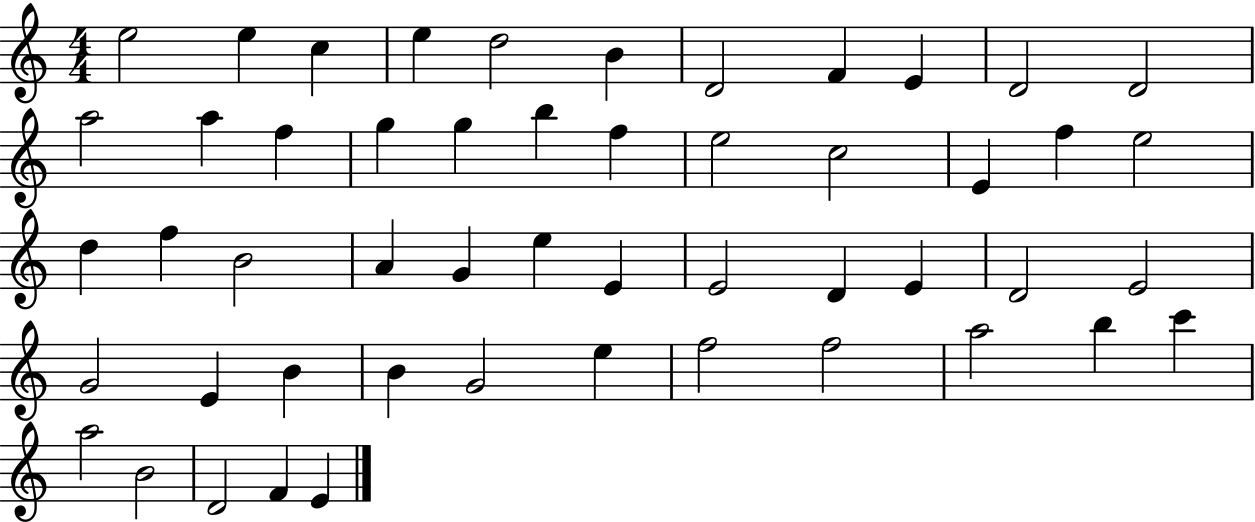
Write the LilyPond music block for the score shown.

{
  \clef treble
  \numericTimeSignature
  \time 4/4
  \key c \major
  e''2 e''4 c''4 | e''4 d''2 b'4 | d'2 f'4 e'4 | d'2 d'2 | \break a''2 a''4 f''4 | g''4 g''4 b''4 f''4 | e''2 c''2 | e'4 f''4 e''2 | \break d''4 f''4 b'2 | a'4 g'4 e''4 e'4 | e'2 d'4 e'4 | d'2 e'2 | \break g'2 e'4 b'4 | b'4 g'2 e''4 | f''2 f''2 | a''2 b''4 c'''4 | \break a''2 b'2 | d'2 f'4 e'4 | \bar "|."
}